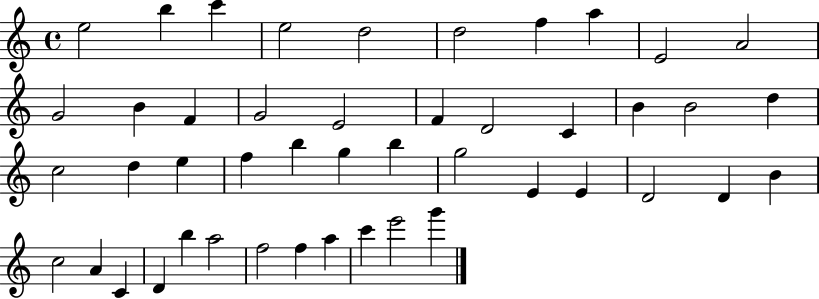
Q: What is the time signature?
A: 4/4